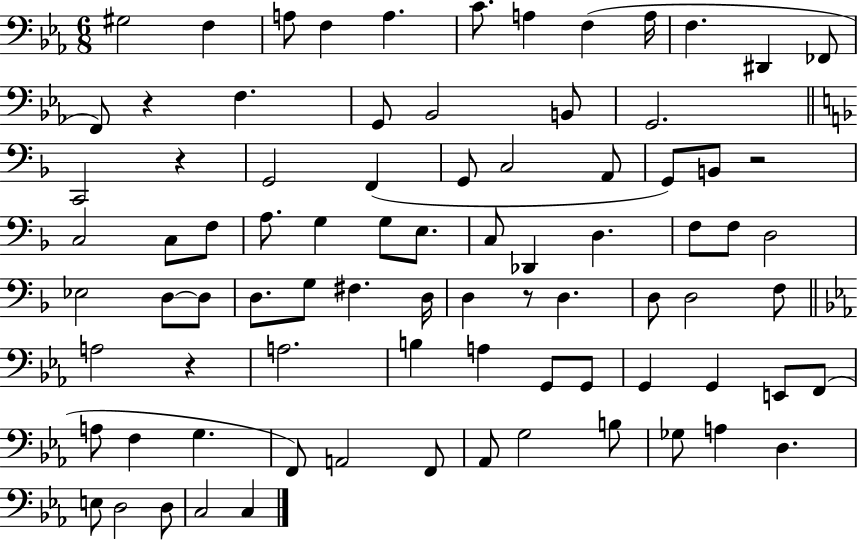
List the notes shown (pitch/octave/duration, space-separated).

G#3/h F3/q A3/e F3/q A3/q. C4/e. A3/q F3/q A3/s F3/q. D#2/q Fb2/e F2/e R/q F3/q. G2/e Bb2/h B2/e G2/h. C2/h R/q G2/h F2/q G2/e C3/h A2/e G2/e B2/e R/h C3/h C3/e F3/e A3/e. G3/q G3/e E3/e. C3/e Db2/q D3/q. F3/e F3/e D3/h Eb3/h D3/e D3/e D3/e. G3/e F#3/q. D3/s D3/q R/e D3/q. D3/e D3/h F3/e A3/h R/q A3/h. B3/q A3/q G2/e G2/e G2/q G2/q E2/e F2/e A3/e F3/q G3/q. F2/e A2/h F2/e Ab2/e G3/h B3/e Gb3/e A3/q D3/q. E3/e D3/h D3/e C3/h C3/q